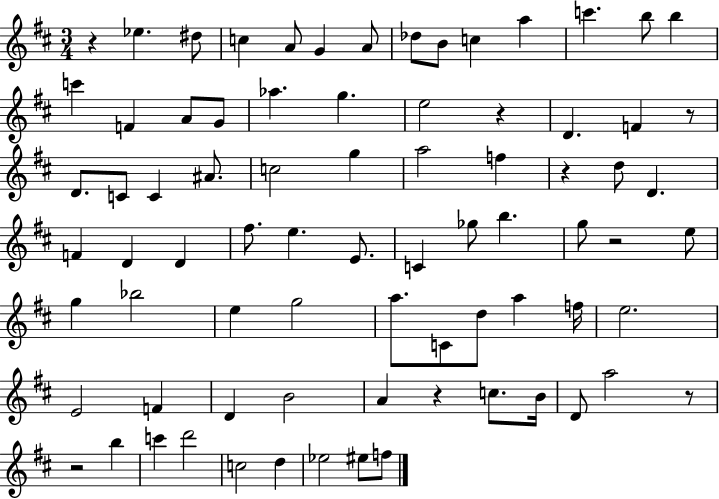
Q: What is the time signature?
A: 3/4